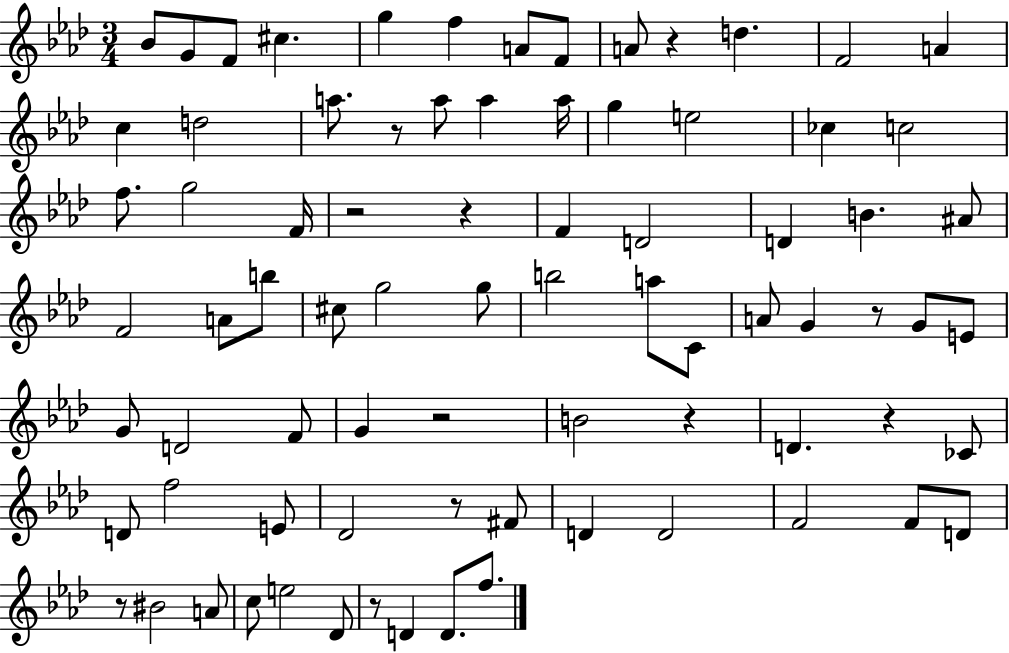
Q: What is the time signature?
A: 3/4